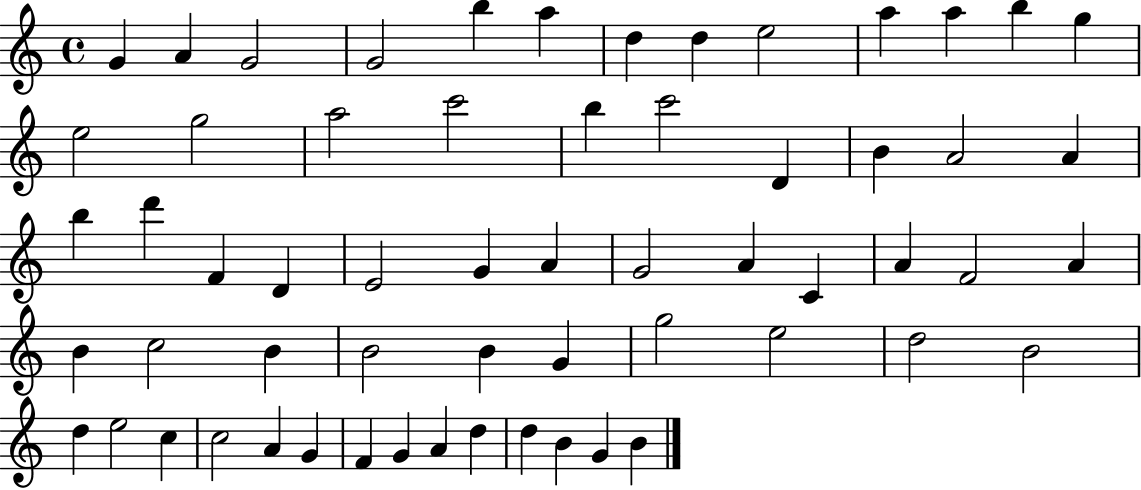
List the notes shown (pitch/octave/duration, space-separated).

G4/q A4/q G4/h G4/h B5/q A5/q D5/q D5/q E5/h A5/q A5/q B5/q G5/q E5/h G5/h A5/h C6/h B5/q C6/h D4/q B4/q A4/h A4/q B5/q D6/q F4/q D4/q E4/h G4/q A4/q G4/h A4/q C4/q A4/q F4/h A4/q B4/q C5/h B4/q B4/h B4/q G4/q G5/h E5/h D5/h B4/h D5/q E5/h C5/q C5/h A4/q G4/q F4/q G4/q A4/q D5/q D5/q B4/q G4/q B4/q